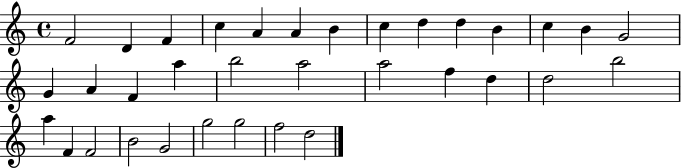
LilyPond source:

{
  \clef treble
  \time 4/4
  \defaultTimeSignature
  \key c \major
  f'2 d'4 f'4 | c''4 a'4 a'4 b'4 | c''4 d''4 d''4 b'4 | c''4 b'4 g'2 | \break g'4 a'4 f'4 a''4 | b''2 a''2 | a''2 f''4 d''4 | d''2 b''2 | \break a''4 f'4 f'2 | b'2 g'2 | g''2 g''2 | f''2 d''2 | \break \bar "|."
}